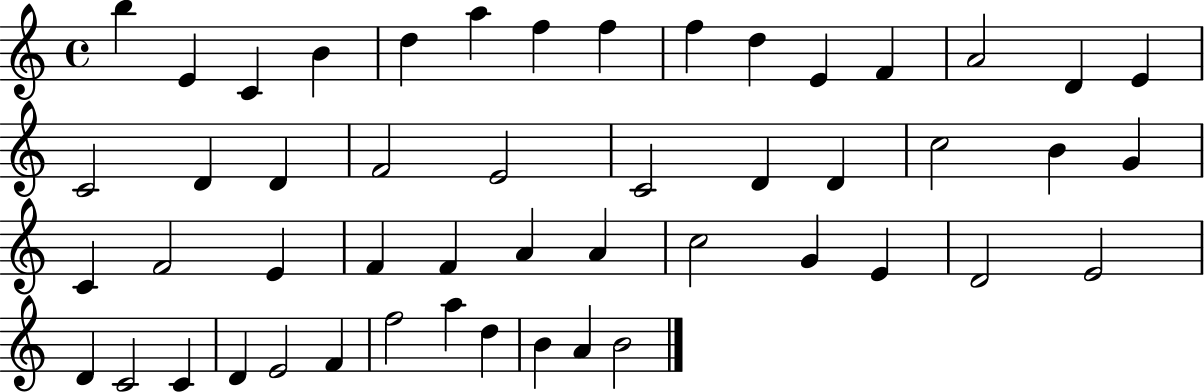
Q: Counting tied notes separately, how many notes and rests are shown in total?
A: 50